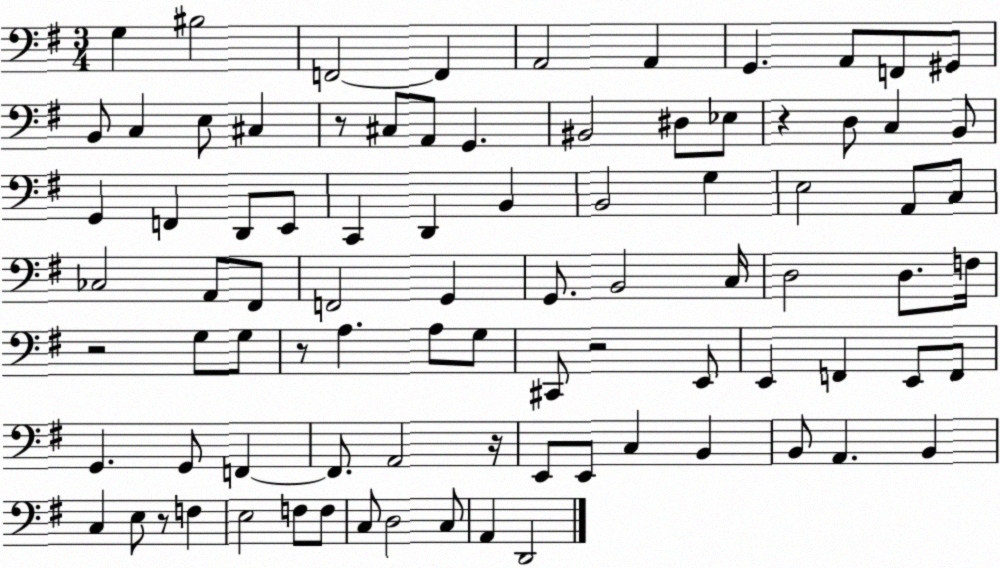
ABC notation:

X:1
T:
M:3/4
L:1/8
K:G clef=bass
G,2 ^B,4 | =F,,4- =F,,2 | A,,4 A,,2 | G,,3 A,, =F,, ^G,, |
B,, C,2 E, ^C,2 | z ^C, A,, G,,3 | ^B,,4 ^D, _E, | z2 D, C,2 B,, |
G,,2 =F,,2 D,, E,, | C,,2 D,,2 B,,2 | B,,4 G,2 | E,4 A,, C, |
_C,4 A,, F,, | =F,,4 G,,2 | G,,3/2 B,,4 C,/2 | D,4 D,3/2 =F,/2 |
z4 G, G, | z A,3 A, G, | ^C,, z4 E,, | E,,2 =F,,2 E,, =F,, |
G,,3 G,, =F,,2- | =F,,3/2 A,,4 z/2 | E,, E,, C,2 B,,2 | B,, A,,3 B,,2 |
C,2 E, z =F,2 | E,4 =F, =F, | C, D,4 C, | A,,2 D,,4 |]